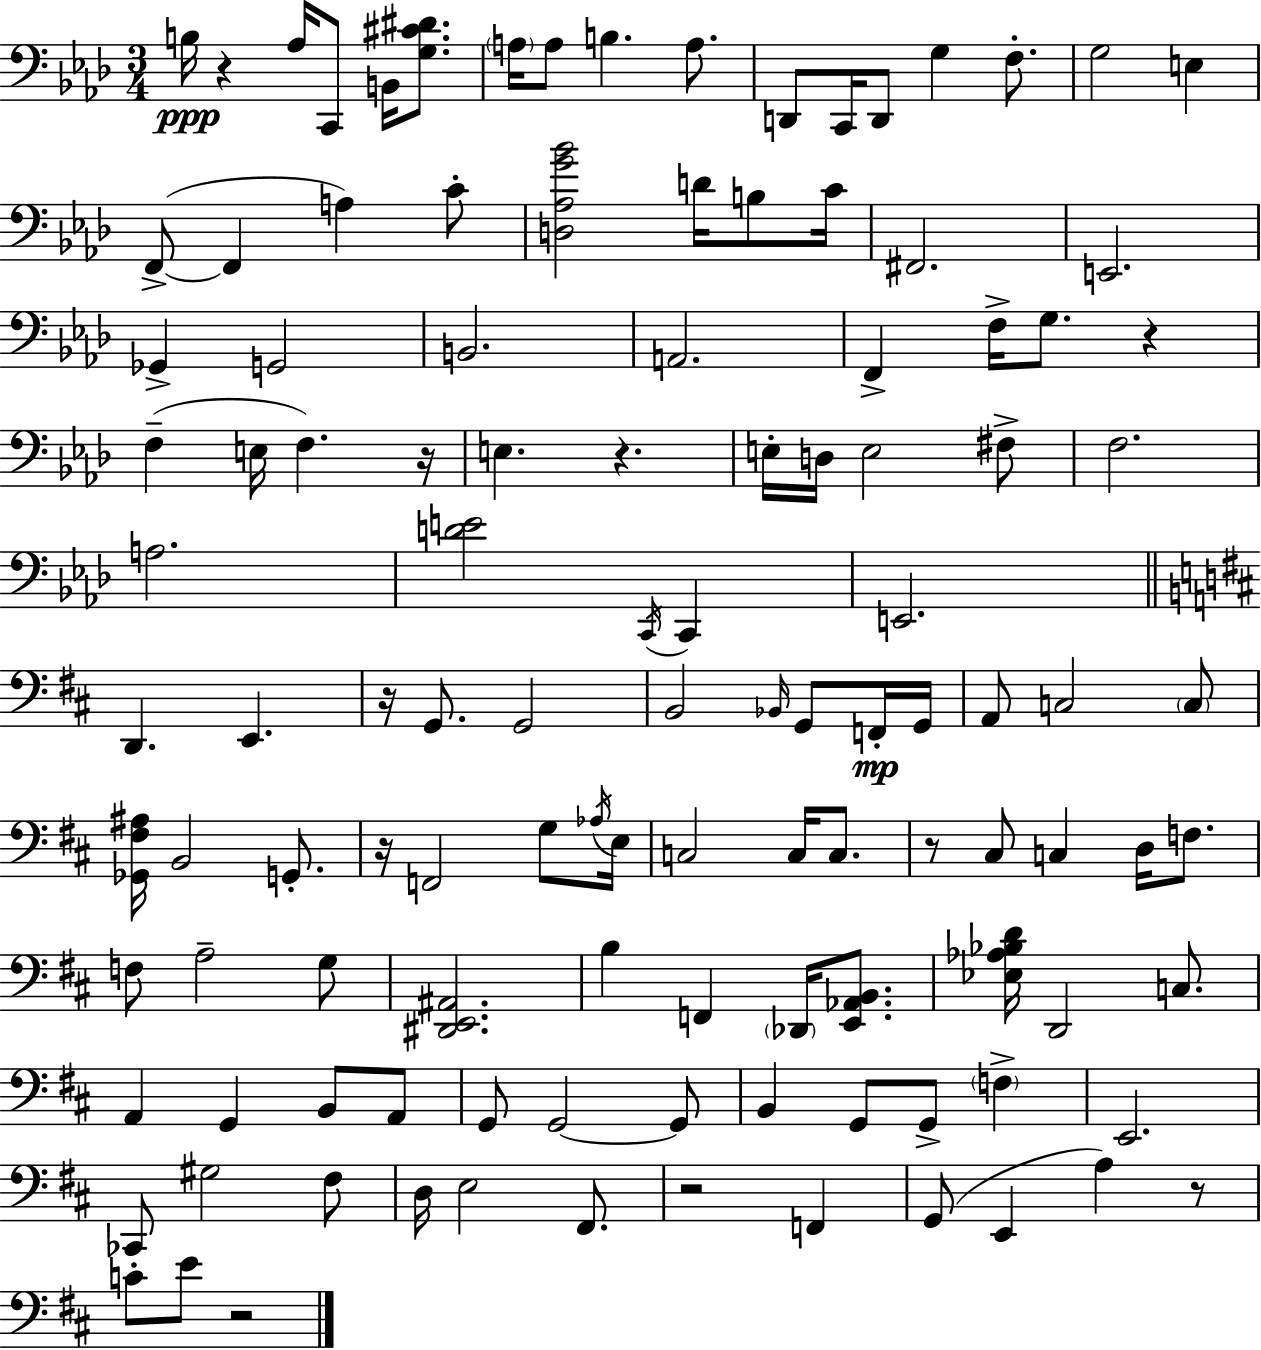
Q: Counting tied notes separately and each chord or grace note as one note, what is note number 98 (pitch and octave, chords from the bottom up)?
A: G#3